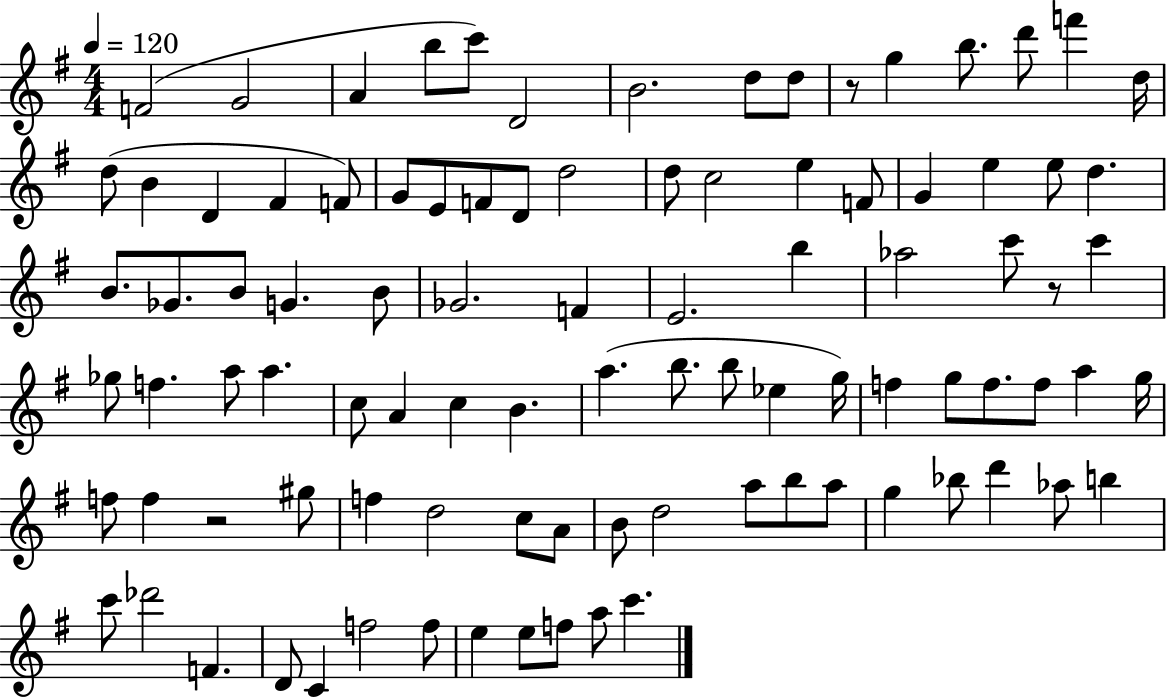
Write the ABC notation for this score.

X:1
T:
M:4/4
L:1/8
Q:1/4=120
K:G
(=F4 G4 | A2 b c') D4 | B6 d d | z g2 b3/2 d' =f'2 d/2 |
(d B2 D2 F2 =F) | G E =F D d4 | d c4 e2 =F | G2 e2 e d3 |
B3/2 _G3/2 B =G3 B | _G6 =F2 | E6 b2 | _a4 c' z c'2 |
_g =f3 a a3 | c A2 c2 B3 | (a3 b3/2 b _e2 g/2) | =f2 g =f3/2 =f a2 g/2 |
=f =f2 z4 ^g | =f2 d4 c A | B d4 a b a | g2 _b d'2 _a =b2 |
c' _d'4 =F3 | D C2 =f4 =f | e2 e =f a c'3 |]